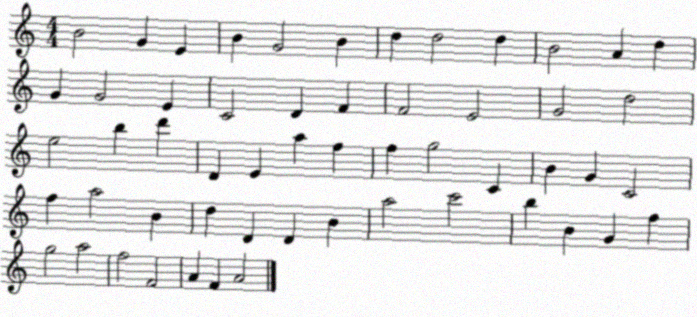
X:1
T:
M:4/4
L:1/8
K:C
B4 G2 E2 | B2 G4 B2 | d2 d4 d2 | B4 A2 d2 |
G2 G4 E2 | C4 D2 F2 | F4 E4 | G4 d4 |
e4 b2 d'2 | D2 E2 a2 f2 | f2 g4 C2 | B2 G2 C4 |
f2 a4 B2 | d2 D2 D2 B2 | a4 c'4 | b2 B2 G2 f2 |
g4 a4 | f4 F4 | A2 F2 A4 |]